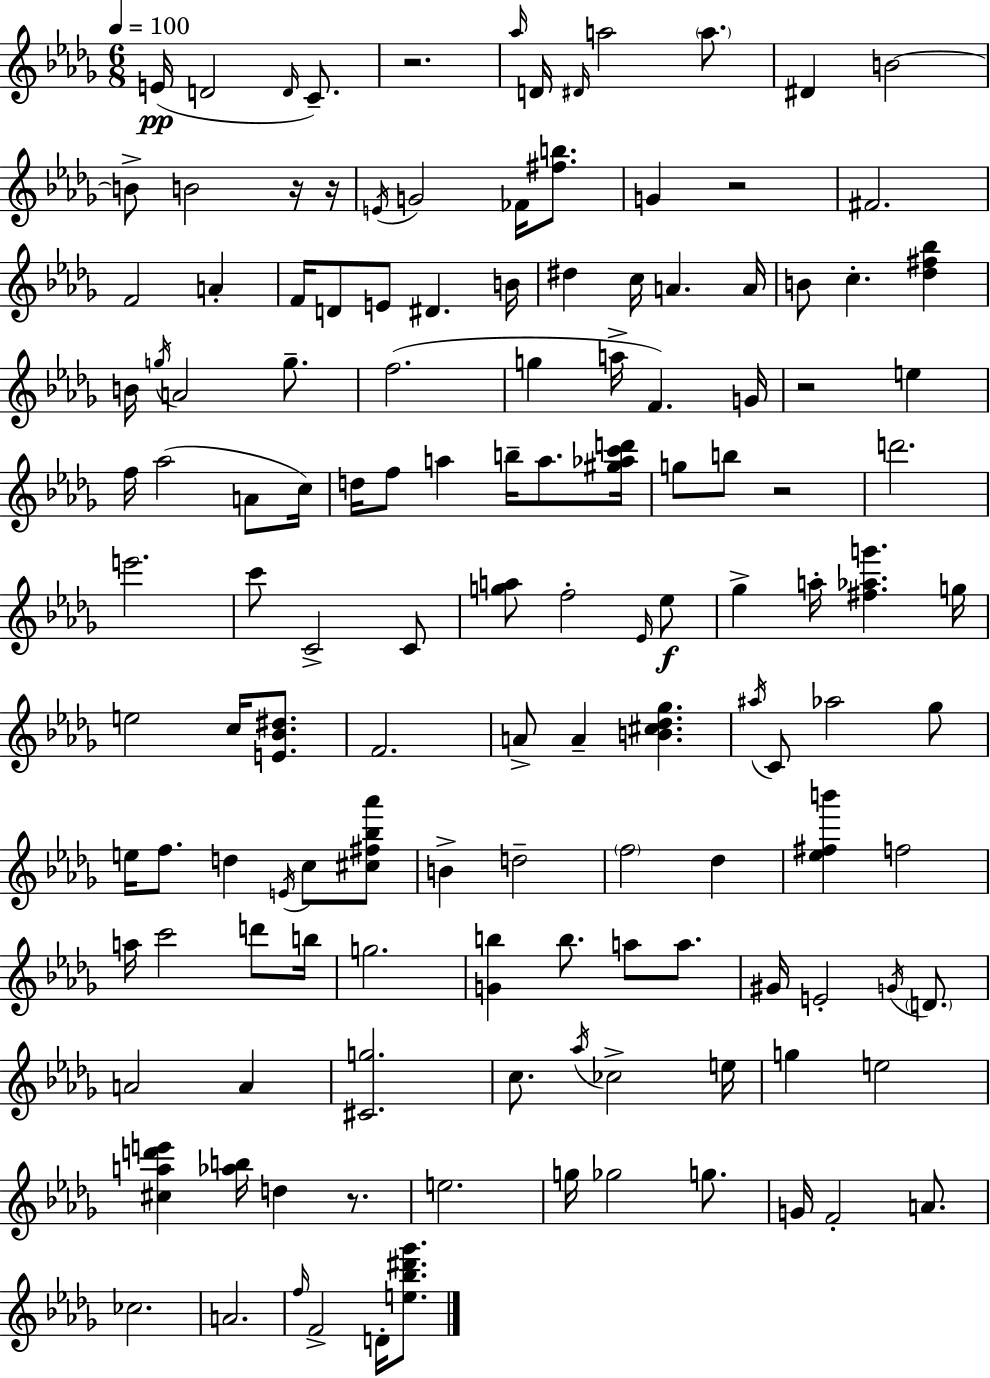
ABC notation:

X:1
T:
M:6/8
L:1/8
Q:1/4=100
K:Bbm
(!pp!=E/2 =D4 {=D/2} !tenuto!C3/2) | z6 | {a/2} =D/2 {^D/2} =a4 =a3/2 | ^D2 =B4- |
!accent!=B =B4 z/2 z/2 | {/=E/2} =G4 _F/2 [^f=b]3/2 | =G2 z4 | ^F6 |
F4 .=A2 | F/2 =D =E ^D3 =B/2 | ^d2 c/2 =A3 =A/2 | =B .c3 [d^f_b]2 |
=B/2 {/=g/2} =A4 !tenuto!=g3/2 | (f6 | =g2 !accent!=a/2 F3) =G/2 | z4 =e2 |
f/2 (a4 =A c/2) | =d/2 f =a2 !tenuto!=b/2 =a3/2 [^g_ac'=d']/2 | =g =b z4 | =d'6 |
=e'6 | c' !accent!C4 C | [=g=a] .f4 {E/2} !f!e | !accent!g2 .=a/2 [^f_a=g']3 =g/2 |
=e4 c/2 [=EB^d]3/2 | F6 | !accent!=A !tenuto!=A2 [=B^cdg]3 | {/^a/2} C _a4 g |
=e/2 f3/2 =d2 {/=E/2} c [^c^fba'] | !accent!=B2 !tenuto!=d4 | f4 d2 | [e^f=b']2 =f4 |
=a/2 c'4 =d' =b/2 | =g6 | [=G=b]2 =b3/2 =a =a3/2 | ^G/2 .=E4 {/=G/2} =D3/2 |
=A4 =A2 | [^C=g]6 | c3/2 {/a/2} !accent!_c4 =e/2 | =g2 =e4 |
[^c=a=d'=e']2 [_a=b]/2 =d2 z3/2 | =e6 | =g/2 _g4 =g3/2 | =G/2 .F4 =A3/2 |
_c6 | =A6 | {f/2} !accent!F4 .=D/2 [=eb^d'g']3/2 |]